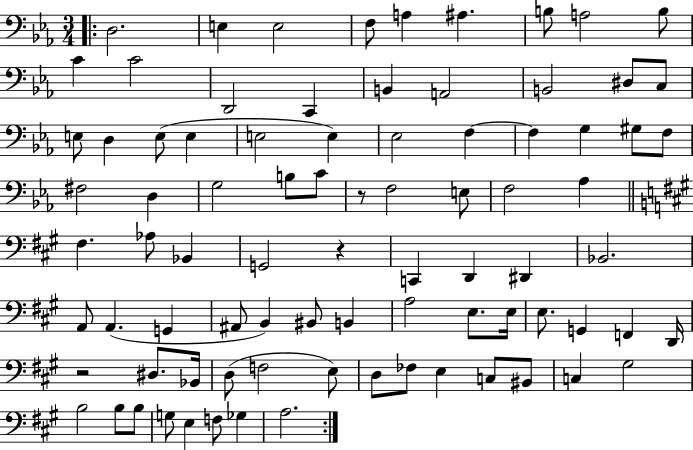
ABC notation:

X:1
T:
M:3/4
L:1/8
K:Eb clef=bass
|: D,6 | =E,2 =E,4 | F, =A,2 ^A,3 | =B, =A,4 =B, |
C2 C4 | D,,4 C,,2 | =B,,2 =A,,4 | =B,,4 ^D, C, |
=E, D,2 (=E, =E,2 | =E,4 =E,2) | E,4 F,2- | F,2 G,2 ^G, F, |
^F,4 D,2 | G,4 =B, C | z F,4 =E, | F,4 A,2 ||
K:A clef=bass
F,3 _A, _B,,2 | =G,,4 z2 | =C,,2 D,,2 ^D,,2 | _B,,6 |
A,, (A,,3 =G,,2 | ^A,, B,,2) ^B,, =B,,2 | A,4 E,3/2 E,/2 | E,3/2 =G,,2 =F,,2 D,,/2 |
z4 ^D,3/2 _B,,/2 | (D, =F,4 E,) | D, _F, E,2 =C, ^B,, | =C,2 G,4 |
B,4 B, B, | =G, E,2 =F, _G,2 | A,6 :|